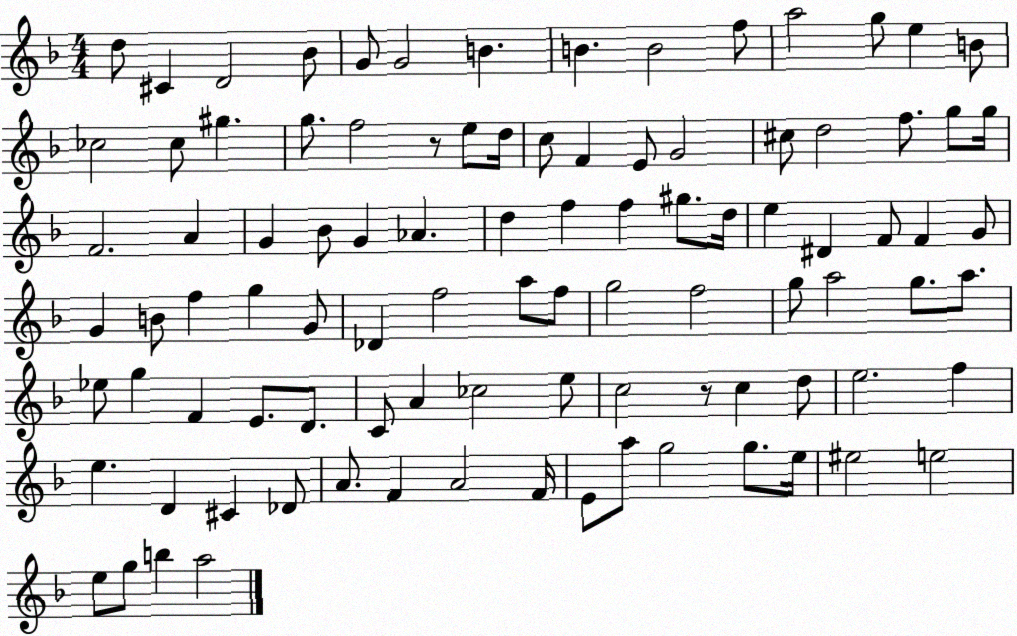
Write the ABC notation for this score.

X:1
T:
M:4/4
L:1/8
K:F
d ^C2 D4 B | G G4 =B3 | =B3 =B4 f | a4 g e2 =B |
_c4 _c ^g3 | g3/2 f4 z e d/2 | c F2 E G4 | ^c d4 f3/2 g g/2 |
F6 A2 | G2 B G2 _A3 | d2 f2 f2 ^g3/2 d/2 | e2 ^D2 F F2 G |
G2 =B f2 g2 G | _D2 f4 a f | g4 f4 | g a4 g3/2 a3/2 |
_e g2 F2 =E3/2 D3/2 | C A2 _c4 e | c4 z c2 d | e6 f2 |
e3 D2 ^C2 _D | A3/2 F2 A4 F/2 | E a g4 g3/2 e/2 | ^e4 =e4 |
e g =b2 a4 |]